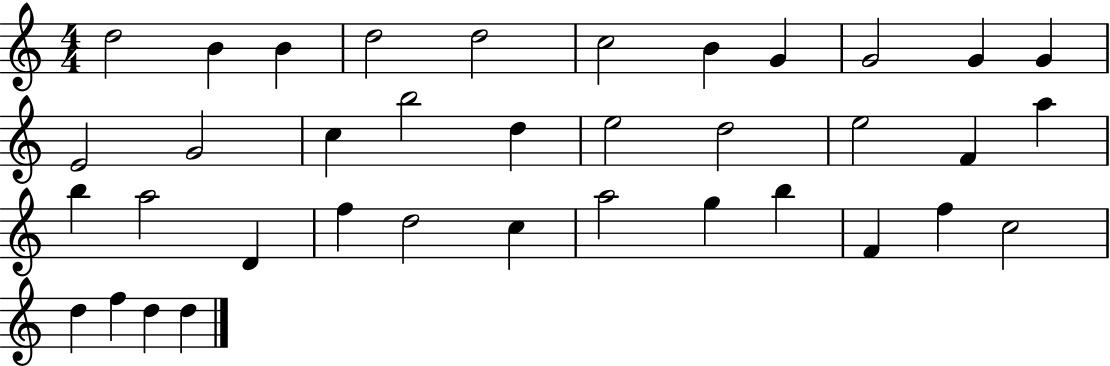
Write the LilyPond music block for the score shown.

{
  \clef treble
  \numericTimeSignature
  \time 4/4
  \key c \major
  d''2 b'4 b'4 | d''2 d''2 | c''2 b'4 g'4 | g'2 g'4 g'4 | \break e'2 g'2 | c''4 b''2 d''4 | e''2 d''2 | e''2 f'4 a''4 | \break b''4 a''2 d'4 | f''4 d''2 c''4 | a''2 g''4 b''4 | f'4 f''4 c''2 | \break d''4 f''4 d''4 d''4 | \bar "|."
}